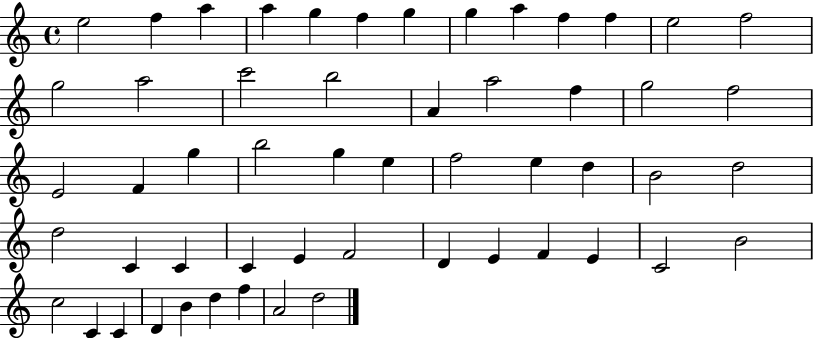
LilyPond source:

{
  \clef treble
  \time 4/4
  \defaultTimeSignature
  \key c \major
  e''2 f''4 a''4 | a''4 g''4 f''4 g''4 | g''4 a''4 f''4 f''4 | e''2 f''2 | \break g''2 a''2 | c'''2 b''2 | a'4 a''2 f''4 | g''2 f''2 | \break e'2 f'4 g''4 | b''2 g''4 e''4 | f''2 e''4 d''4 | b'2 d''2 | \break d''2 c'4 c'4 | c'4 e'4 f'2 | d'4 e'4 f'4 e'4 | c'2 b'2 | \break c''2 c'4 c'4 | d'4 b'4 d''4 f''4 | a'2 d''2 | \bar "|."
}